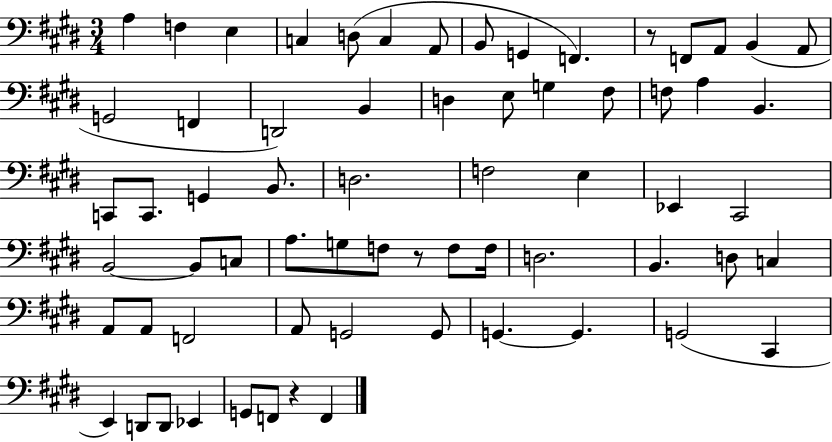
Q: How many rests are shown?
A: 3